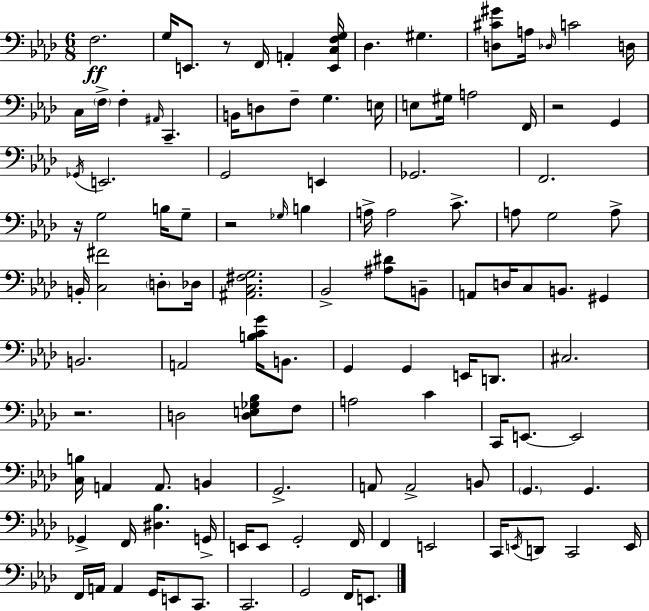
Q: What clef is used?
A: bass